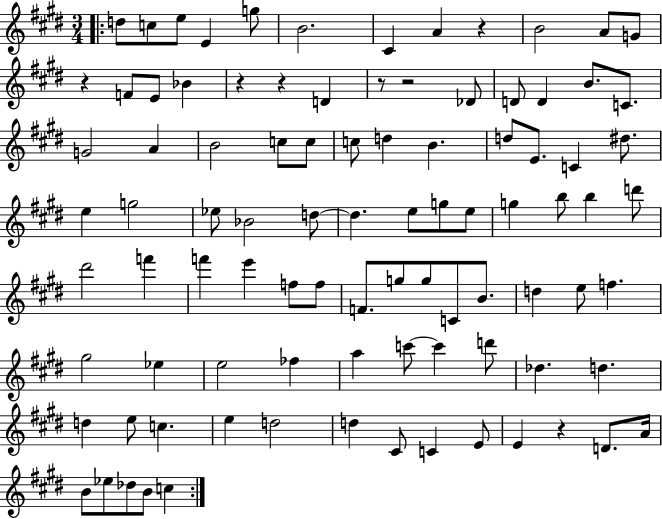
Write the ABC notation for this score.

X:1
T:
M:3/4
L:1/8
K:E
|: =d =c e E2 =g | B6 | C2 A2 z2 | B4 A =G |
z2 =F E _B2 | z2 z2 =D2 | z z4 _D | =D =D2 B3/2 =C3/2 |
=G4 A2 | B4 =c =c | =c =d2 B3 | =d E3/2 =C2 ^d3/2 |
e2 =g4 | _e _B4 =d- | =d3 e =g e | =g2 b b2 =d' |
d'4 =f'2 | =f'2 e'2 =f =f | =F3/2 =g =g =C B3/2 | =d2 e =f3 |
g4 _e2 | e4 _f2 | a2 =c'- =c'2 =d' | _d3 =d3 |
=d2 e =c3 | e2 =d4 | =d2 C =C2 E | E2 z2 =D3/2 A/2 |
B _e _d B =c2 :|